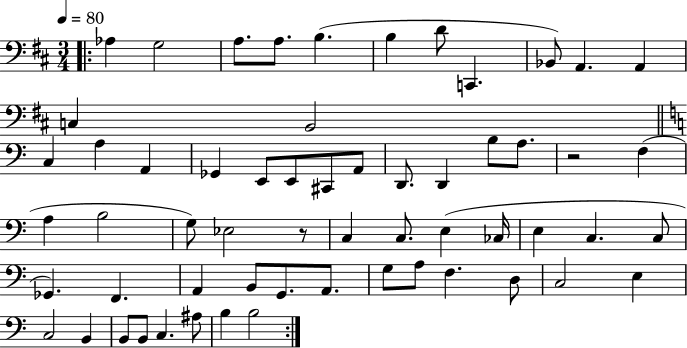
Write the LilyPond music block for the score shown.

{
  \clef bass
  \numericTimeSignature
  \time 3/4
  \key d \major
  \tempo 4 = 80
  \repeat volta 2 { \bar ".|:" aes4 g2 | a8. a8. b4.( | b4 d'8 c,4. | bes,8) a,4. a,4 | \break c4 b,2 | \bar "||" \break \key c \major c4 a4 a,4 | ges,4 e,8 e,8 cis,8 a,8 | d,8. d,4 b8 a8. | r2 f4( | \break a4 b2 | g8) ees2 r8 | c4 c8. e4( ces16 | e4 c4. c8 | \break ges,4.) f,4. | a,4 b,8 g,8. a,8. | g8 a8 f4. d8 | c2 e4 | \break c2 b,4 | b,8 b,8 c4. ais8 | b4 b2 | }
}